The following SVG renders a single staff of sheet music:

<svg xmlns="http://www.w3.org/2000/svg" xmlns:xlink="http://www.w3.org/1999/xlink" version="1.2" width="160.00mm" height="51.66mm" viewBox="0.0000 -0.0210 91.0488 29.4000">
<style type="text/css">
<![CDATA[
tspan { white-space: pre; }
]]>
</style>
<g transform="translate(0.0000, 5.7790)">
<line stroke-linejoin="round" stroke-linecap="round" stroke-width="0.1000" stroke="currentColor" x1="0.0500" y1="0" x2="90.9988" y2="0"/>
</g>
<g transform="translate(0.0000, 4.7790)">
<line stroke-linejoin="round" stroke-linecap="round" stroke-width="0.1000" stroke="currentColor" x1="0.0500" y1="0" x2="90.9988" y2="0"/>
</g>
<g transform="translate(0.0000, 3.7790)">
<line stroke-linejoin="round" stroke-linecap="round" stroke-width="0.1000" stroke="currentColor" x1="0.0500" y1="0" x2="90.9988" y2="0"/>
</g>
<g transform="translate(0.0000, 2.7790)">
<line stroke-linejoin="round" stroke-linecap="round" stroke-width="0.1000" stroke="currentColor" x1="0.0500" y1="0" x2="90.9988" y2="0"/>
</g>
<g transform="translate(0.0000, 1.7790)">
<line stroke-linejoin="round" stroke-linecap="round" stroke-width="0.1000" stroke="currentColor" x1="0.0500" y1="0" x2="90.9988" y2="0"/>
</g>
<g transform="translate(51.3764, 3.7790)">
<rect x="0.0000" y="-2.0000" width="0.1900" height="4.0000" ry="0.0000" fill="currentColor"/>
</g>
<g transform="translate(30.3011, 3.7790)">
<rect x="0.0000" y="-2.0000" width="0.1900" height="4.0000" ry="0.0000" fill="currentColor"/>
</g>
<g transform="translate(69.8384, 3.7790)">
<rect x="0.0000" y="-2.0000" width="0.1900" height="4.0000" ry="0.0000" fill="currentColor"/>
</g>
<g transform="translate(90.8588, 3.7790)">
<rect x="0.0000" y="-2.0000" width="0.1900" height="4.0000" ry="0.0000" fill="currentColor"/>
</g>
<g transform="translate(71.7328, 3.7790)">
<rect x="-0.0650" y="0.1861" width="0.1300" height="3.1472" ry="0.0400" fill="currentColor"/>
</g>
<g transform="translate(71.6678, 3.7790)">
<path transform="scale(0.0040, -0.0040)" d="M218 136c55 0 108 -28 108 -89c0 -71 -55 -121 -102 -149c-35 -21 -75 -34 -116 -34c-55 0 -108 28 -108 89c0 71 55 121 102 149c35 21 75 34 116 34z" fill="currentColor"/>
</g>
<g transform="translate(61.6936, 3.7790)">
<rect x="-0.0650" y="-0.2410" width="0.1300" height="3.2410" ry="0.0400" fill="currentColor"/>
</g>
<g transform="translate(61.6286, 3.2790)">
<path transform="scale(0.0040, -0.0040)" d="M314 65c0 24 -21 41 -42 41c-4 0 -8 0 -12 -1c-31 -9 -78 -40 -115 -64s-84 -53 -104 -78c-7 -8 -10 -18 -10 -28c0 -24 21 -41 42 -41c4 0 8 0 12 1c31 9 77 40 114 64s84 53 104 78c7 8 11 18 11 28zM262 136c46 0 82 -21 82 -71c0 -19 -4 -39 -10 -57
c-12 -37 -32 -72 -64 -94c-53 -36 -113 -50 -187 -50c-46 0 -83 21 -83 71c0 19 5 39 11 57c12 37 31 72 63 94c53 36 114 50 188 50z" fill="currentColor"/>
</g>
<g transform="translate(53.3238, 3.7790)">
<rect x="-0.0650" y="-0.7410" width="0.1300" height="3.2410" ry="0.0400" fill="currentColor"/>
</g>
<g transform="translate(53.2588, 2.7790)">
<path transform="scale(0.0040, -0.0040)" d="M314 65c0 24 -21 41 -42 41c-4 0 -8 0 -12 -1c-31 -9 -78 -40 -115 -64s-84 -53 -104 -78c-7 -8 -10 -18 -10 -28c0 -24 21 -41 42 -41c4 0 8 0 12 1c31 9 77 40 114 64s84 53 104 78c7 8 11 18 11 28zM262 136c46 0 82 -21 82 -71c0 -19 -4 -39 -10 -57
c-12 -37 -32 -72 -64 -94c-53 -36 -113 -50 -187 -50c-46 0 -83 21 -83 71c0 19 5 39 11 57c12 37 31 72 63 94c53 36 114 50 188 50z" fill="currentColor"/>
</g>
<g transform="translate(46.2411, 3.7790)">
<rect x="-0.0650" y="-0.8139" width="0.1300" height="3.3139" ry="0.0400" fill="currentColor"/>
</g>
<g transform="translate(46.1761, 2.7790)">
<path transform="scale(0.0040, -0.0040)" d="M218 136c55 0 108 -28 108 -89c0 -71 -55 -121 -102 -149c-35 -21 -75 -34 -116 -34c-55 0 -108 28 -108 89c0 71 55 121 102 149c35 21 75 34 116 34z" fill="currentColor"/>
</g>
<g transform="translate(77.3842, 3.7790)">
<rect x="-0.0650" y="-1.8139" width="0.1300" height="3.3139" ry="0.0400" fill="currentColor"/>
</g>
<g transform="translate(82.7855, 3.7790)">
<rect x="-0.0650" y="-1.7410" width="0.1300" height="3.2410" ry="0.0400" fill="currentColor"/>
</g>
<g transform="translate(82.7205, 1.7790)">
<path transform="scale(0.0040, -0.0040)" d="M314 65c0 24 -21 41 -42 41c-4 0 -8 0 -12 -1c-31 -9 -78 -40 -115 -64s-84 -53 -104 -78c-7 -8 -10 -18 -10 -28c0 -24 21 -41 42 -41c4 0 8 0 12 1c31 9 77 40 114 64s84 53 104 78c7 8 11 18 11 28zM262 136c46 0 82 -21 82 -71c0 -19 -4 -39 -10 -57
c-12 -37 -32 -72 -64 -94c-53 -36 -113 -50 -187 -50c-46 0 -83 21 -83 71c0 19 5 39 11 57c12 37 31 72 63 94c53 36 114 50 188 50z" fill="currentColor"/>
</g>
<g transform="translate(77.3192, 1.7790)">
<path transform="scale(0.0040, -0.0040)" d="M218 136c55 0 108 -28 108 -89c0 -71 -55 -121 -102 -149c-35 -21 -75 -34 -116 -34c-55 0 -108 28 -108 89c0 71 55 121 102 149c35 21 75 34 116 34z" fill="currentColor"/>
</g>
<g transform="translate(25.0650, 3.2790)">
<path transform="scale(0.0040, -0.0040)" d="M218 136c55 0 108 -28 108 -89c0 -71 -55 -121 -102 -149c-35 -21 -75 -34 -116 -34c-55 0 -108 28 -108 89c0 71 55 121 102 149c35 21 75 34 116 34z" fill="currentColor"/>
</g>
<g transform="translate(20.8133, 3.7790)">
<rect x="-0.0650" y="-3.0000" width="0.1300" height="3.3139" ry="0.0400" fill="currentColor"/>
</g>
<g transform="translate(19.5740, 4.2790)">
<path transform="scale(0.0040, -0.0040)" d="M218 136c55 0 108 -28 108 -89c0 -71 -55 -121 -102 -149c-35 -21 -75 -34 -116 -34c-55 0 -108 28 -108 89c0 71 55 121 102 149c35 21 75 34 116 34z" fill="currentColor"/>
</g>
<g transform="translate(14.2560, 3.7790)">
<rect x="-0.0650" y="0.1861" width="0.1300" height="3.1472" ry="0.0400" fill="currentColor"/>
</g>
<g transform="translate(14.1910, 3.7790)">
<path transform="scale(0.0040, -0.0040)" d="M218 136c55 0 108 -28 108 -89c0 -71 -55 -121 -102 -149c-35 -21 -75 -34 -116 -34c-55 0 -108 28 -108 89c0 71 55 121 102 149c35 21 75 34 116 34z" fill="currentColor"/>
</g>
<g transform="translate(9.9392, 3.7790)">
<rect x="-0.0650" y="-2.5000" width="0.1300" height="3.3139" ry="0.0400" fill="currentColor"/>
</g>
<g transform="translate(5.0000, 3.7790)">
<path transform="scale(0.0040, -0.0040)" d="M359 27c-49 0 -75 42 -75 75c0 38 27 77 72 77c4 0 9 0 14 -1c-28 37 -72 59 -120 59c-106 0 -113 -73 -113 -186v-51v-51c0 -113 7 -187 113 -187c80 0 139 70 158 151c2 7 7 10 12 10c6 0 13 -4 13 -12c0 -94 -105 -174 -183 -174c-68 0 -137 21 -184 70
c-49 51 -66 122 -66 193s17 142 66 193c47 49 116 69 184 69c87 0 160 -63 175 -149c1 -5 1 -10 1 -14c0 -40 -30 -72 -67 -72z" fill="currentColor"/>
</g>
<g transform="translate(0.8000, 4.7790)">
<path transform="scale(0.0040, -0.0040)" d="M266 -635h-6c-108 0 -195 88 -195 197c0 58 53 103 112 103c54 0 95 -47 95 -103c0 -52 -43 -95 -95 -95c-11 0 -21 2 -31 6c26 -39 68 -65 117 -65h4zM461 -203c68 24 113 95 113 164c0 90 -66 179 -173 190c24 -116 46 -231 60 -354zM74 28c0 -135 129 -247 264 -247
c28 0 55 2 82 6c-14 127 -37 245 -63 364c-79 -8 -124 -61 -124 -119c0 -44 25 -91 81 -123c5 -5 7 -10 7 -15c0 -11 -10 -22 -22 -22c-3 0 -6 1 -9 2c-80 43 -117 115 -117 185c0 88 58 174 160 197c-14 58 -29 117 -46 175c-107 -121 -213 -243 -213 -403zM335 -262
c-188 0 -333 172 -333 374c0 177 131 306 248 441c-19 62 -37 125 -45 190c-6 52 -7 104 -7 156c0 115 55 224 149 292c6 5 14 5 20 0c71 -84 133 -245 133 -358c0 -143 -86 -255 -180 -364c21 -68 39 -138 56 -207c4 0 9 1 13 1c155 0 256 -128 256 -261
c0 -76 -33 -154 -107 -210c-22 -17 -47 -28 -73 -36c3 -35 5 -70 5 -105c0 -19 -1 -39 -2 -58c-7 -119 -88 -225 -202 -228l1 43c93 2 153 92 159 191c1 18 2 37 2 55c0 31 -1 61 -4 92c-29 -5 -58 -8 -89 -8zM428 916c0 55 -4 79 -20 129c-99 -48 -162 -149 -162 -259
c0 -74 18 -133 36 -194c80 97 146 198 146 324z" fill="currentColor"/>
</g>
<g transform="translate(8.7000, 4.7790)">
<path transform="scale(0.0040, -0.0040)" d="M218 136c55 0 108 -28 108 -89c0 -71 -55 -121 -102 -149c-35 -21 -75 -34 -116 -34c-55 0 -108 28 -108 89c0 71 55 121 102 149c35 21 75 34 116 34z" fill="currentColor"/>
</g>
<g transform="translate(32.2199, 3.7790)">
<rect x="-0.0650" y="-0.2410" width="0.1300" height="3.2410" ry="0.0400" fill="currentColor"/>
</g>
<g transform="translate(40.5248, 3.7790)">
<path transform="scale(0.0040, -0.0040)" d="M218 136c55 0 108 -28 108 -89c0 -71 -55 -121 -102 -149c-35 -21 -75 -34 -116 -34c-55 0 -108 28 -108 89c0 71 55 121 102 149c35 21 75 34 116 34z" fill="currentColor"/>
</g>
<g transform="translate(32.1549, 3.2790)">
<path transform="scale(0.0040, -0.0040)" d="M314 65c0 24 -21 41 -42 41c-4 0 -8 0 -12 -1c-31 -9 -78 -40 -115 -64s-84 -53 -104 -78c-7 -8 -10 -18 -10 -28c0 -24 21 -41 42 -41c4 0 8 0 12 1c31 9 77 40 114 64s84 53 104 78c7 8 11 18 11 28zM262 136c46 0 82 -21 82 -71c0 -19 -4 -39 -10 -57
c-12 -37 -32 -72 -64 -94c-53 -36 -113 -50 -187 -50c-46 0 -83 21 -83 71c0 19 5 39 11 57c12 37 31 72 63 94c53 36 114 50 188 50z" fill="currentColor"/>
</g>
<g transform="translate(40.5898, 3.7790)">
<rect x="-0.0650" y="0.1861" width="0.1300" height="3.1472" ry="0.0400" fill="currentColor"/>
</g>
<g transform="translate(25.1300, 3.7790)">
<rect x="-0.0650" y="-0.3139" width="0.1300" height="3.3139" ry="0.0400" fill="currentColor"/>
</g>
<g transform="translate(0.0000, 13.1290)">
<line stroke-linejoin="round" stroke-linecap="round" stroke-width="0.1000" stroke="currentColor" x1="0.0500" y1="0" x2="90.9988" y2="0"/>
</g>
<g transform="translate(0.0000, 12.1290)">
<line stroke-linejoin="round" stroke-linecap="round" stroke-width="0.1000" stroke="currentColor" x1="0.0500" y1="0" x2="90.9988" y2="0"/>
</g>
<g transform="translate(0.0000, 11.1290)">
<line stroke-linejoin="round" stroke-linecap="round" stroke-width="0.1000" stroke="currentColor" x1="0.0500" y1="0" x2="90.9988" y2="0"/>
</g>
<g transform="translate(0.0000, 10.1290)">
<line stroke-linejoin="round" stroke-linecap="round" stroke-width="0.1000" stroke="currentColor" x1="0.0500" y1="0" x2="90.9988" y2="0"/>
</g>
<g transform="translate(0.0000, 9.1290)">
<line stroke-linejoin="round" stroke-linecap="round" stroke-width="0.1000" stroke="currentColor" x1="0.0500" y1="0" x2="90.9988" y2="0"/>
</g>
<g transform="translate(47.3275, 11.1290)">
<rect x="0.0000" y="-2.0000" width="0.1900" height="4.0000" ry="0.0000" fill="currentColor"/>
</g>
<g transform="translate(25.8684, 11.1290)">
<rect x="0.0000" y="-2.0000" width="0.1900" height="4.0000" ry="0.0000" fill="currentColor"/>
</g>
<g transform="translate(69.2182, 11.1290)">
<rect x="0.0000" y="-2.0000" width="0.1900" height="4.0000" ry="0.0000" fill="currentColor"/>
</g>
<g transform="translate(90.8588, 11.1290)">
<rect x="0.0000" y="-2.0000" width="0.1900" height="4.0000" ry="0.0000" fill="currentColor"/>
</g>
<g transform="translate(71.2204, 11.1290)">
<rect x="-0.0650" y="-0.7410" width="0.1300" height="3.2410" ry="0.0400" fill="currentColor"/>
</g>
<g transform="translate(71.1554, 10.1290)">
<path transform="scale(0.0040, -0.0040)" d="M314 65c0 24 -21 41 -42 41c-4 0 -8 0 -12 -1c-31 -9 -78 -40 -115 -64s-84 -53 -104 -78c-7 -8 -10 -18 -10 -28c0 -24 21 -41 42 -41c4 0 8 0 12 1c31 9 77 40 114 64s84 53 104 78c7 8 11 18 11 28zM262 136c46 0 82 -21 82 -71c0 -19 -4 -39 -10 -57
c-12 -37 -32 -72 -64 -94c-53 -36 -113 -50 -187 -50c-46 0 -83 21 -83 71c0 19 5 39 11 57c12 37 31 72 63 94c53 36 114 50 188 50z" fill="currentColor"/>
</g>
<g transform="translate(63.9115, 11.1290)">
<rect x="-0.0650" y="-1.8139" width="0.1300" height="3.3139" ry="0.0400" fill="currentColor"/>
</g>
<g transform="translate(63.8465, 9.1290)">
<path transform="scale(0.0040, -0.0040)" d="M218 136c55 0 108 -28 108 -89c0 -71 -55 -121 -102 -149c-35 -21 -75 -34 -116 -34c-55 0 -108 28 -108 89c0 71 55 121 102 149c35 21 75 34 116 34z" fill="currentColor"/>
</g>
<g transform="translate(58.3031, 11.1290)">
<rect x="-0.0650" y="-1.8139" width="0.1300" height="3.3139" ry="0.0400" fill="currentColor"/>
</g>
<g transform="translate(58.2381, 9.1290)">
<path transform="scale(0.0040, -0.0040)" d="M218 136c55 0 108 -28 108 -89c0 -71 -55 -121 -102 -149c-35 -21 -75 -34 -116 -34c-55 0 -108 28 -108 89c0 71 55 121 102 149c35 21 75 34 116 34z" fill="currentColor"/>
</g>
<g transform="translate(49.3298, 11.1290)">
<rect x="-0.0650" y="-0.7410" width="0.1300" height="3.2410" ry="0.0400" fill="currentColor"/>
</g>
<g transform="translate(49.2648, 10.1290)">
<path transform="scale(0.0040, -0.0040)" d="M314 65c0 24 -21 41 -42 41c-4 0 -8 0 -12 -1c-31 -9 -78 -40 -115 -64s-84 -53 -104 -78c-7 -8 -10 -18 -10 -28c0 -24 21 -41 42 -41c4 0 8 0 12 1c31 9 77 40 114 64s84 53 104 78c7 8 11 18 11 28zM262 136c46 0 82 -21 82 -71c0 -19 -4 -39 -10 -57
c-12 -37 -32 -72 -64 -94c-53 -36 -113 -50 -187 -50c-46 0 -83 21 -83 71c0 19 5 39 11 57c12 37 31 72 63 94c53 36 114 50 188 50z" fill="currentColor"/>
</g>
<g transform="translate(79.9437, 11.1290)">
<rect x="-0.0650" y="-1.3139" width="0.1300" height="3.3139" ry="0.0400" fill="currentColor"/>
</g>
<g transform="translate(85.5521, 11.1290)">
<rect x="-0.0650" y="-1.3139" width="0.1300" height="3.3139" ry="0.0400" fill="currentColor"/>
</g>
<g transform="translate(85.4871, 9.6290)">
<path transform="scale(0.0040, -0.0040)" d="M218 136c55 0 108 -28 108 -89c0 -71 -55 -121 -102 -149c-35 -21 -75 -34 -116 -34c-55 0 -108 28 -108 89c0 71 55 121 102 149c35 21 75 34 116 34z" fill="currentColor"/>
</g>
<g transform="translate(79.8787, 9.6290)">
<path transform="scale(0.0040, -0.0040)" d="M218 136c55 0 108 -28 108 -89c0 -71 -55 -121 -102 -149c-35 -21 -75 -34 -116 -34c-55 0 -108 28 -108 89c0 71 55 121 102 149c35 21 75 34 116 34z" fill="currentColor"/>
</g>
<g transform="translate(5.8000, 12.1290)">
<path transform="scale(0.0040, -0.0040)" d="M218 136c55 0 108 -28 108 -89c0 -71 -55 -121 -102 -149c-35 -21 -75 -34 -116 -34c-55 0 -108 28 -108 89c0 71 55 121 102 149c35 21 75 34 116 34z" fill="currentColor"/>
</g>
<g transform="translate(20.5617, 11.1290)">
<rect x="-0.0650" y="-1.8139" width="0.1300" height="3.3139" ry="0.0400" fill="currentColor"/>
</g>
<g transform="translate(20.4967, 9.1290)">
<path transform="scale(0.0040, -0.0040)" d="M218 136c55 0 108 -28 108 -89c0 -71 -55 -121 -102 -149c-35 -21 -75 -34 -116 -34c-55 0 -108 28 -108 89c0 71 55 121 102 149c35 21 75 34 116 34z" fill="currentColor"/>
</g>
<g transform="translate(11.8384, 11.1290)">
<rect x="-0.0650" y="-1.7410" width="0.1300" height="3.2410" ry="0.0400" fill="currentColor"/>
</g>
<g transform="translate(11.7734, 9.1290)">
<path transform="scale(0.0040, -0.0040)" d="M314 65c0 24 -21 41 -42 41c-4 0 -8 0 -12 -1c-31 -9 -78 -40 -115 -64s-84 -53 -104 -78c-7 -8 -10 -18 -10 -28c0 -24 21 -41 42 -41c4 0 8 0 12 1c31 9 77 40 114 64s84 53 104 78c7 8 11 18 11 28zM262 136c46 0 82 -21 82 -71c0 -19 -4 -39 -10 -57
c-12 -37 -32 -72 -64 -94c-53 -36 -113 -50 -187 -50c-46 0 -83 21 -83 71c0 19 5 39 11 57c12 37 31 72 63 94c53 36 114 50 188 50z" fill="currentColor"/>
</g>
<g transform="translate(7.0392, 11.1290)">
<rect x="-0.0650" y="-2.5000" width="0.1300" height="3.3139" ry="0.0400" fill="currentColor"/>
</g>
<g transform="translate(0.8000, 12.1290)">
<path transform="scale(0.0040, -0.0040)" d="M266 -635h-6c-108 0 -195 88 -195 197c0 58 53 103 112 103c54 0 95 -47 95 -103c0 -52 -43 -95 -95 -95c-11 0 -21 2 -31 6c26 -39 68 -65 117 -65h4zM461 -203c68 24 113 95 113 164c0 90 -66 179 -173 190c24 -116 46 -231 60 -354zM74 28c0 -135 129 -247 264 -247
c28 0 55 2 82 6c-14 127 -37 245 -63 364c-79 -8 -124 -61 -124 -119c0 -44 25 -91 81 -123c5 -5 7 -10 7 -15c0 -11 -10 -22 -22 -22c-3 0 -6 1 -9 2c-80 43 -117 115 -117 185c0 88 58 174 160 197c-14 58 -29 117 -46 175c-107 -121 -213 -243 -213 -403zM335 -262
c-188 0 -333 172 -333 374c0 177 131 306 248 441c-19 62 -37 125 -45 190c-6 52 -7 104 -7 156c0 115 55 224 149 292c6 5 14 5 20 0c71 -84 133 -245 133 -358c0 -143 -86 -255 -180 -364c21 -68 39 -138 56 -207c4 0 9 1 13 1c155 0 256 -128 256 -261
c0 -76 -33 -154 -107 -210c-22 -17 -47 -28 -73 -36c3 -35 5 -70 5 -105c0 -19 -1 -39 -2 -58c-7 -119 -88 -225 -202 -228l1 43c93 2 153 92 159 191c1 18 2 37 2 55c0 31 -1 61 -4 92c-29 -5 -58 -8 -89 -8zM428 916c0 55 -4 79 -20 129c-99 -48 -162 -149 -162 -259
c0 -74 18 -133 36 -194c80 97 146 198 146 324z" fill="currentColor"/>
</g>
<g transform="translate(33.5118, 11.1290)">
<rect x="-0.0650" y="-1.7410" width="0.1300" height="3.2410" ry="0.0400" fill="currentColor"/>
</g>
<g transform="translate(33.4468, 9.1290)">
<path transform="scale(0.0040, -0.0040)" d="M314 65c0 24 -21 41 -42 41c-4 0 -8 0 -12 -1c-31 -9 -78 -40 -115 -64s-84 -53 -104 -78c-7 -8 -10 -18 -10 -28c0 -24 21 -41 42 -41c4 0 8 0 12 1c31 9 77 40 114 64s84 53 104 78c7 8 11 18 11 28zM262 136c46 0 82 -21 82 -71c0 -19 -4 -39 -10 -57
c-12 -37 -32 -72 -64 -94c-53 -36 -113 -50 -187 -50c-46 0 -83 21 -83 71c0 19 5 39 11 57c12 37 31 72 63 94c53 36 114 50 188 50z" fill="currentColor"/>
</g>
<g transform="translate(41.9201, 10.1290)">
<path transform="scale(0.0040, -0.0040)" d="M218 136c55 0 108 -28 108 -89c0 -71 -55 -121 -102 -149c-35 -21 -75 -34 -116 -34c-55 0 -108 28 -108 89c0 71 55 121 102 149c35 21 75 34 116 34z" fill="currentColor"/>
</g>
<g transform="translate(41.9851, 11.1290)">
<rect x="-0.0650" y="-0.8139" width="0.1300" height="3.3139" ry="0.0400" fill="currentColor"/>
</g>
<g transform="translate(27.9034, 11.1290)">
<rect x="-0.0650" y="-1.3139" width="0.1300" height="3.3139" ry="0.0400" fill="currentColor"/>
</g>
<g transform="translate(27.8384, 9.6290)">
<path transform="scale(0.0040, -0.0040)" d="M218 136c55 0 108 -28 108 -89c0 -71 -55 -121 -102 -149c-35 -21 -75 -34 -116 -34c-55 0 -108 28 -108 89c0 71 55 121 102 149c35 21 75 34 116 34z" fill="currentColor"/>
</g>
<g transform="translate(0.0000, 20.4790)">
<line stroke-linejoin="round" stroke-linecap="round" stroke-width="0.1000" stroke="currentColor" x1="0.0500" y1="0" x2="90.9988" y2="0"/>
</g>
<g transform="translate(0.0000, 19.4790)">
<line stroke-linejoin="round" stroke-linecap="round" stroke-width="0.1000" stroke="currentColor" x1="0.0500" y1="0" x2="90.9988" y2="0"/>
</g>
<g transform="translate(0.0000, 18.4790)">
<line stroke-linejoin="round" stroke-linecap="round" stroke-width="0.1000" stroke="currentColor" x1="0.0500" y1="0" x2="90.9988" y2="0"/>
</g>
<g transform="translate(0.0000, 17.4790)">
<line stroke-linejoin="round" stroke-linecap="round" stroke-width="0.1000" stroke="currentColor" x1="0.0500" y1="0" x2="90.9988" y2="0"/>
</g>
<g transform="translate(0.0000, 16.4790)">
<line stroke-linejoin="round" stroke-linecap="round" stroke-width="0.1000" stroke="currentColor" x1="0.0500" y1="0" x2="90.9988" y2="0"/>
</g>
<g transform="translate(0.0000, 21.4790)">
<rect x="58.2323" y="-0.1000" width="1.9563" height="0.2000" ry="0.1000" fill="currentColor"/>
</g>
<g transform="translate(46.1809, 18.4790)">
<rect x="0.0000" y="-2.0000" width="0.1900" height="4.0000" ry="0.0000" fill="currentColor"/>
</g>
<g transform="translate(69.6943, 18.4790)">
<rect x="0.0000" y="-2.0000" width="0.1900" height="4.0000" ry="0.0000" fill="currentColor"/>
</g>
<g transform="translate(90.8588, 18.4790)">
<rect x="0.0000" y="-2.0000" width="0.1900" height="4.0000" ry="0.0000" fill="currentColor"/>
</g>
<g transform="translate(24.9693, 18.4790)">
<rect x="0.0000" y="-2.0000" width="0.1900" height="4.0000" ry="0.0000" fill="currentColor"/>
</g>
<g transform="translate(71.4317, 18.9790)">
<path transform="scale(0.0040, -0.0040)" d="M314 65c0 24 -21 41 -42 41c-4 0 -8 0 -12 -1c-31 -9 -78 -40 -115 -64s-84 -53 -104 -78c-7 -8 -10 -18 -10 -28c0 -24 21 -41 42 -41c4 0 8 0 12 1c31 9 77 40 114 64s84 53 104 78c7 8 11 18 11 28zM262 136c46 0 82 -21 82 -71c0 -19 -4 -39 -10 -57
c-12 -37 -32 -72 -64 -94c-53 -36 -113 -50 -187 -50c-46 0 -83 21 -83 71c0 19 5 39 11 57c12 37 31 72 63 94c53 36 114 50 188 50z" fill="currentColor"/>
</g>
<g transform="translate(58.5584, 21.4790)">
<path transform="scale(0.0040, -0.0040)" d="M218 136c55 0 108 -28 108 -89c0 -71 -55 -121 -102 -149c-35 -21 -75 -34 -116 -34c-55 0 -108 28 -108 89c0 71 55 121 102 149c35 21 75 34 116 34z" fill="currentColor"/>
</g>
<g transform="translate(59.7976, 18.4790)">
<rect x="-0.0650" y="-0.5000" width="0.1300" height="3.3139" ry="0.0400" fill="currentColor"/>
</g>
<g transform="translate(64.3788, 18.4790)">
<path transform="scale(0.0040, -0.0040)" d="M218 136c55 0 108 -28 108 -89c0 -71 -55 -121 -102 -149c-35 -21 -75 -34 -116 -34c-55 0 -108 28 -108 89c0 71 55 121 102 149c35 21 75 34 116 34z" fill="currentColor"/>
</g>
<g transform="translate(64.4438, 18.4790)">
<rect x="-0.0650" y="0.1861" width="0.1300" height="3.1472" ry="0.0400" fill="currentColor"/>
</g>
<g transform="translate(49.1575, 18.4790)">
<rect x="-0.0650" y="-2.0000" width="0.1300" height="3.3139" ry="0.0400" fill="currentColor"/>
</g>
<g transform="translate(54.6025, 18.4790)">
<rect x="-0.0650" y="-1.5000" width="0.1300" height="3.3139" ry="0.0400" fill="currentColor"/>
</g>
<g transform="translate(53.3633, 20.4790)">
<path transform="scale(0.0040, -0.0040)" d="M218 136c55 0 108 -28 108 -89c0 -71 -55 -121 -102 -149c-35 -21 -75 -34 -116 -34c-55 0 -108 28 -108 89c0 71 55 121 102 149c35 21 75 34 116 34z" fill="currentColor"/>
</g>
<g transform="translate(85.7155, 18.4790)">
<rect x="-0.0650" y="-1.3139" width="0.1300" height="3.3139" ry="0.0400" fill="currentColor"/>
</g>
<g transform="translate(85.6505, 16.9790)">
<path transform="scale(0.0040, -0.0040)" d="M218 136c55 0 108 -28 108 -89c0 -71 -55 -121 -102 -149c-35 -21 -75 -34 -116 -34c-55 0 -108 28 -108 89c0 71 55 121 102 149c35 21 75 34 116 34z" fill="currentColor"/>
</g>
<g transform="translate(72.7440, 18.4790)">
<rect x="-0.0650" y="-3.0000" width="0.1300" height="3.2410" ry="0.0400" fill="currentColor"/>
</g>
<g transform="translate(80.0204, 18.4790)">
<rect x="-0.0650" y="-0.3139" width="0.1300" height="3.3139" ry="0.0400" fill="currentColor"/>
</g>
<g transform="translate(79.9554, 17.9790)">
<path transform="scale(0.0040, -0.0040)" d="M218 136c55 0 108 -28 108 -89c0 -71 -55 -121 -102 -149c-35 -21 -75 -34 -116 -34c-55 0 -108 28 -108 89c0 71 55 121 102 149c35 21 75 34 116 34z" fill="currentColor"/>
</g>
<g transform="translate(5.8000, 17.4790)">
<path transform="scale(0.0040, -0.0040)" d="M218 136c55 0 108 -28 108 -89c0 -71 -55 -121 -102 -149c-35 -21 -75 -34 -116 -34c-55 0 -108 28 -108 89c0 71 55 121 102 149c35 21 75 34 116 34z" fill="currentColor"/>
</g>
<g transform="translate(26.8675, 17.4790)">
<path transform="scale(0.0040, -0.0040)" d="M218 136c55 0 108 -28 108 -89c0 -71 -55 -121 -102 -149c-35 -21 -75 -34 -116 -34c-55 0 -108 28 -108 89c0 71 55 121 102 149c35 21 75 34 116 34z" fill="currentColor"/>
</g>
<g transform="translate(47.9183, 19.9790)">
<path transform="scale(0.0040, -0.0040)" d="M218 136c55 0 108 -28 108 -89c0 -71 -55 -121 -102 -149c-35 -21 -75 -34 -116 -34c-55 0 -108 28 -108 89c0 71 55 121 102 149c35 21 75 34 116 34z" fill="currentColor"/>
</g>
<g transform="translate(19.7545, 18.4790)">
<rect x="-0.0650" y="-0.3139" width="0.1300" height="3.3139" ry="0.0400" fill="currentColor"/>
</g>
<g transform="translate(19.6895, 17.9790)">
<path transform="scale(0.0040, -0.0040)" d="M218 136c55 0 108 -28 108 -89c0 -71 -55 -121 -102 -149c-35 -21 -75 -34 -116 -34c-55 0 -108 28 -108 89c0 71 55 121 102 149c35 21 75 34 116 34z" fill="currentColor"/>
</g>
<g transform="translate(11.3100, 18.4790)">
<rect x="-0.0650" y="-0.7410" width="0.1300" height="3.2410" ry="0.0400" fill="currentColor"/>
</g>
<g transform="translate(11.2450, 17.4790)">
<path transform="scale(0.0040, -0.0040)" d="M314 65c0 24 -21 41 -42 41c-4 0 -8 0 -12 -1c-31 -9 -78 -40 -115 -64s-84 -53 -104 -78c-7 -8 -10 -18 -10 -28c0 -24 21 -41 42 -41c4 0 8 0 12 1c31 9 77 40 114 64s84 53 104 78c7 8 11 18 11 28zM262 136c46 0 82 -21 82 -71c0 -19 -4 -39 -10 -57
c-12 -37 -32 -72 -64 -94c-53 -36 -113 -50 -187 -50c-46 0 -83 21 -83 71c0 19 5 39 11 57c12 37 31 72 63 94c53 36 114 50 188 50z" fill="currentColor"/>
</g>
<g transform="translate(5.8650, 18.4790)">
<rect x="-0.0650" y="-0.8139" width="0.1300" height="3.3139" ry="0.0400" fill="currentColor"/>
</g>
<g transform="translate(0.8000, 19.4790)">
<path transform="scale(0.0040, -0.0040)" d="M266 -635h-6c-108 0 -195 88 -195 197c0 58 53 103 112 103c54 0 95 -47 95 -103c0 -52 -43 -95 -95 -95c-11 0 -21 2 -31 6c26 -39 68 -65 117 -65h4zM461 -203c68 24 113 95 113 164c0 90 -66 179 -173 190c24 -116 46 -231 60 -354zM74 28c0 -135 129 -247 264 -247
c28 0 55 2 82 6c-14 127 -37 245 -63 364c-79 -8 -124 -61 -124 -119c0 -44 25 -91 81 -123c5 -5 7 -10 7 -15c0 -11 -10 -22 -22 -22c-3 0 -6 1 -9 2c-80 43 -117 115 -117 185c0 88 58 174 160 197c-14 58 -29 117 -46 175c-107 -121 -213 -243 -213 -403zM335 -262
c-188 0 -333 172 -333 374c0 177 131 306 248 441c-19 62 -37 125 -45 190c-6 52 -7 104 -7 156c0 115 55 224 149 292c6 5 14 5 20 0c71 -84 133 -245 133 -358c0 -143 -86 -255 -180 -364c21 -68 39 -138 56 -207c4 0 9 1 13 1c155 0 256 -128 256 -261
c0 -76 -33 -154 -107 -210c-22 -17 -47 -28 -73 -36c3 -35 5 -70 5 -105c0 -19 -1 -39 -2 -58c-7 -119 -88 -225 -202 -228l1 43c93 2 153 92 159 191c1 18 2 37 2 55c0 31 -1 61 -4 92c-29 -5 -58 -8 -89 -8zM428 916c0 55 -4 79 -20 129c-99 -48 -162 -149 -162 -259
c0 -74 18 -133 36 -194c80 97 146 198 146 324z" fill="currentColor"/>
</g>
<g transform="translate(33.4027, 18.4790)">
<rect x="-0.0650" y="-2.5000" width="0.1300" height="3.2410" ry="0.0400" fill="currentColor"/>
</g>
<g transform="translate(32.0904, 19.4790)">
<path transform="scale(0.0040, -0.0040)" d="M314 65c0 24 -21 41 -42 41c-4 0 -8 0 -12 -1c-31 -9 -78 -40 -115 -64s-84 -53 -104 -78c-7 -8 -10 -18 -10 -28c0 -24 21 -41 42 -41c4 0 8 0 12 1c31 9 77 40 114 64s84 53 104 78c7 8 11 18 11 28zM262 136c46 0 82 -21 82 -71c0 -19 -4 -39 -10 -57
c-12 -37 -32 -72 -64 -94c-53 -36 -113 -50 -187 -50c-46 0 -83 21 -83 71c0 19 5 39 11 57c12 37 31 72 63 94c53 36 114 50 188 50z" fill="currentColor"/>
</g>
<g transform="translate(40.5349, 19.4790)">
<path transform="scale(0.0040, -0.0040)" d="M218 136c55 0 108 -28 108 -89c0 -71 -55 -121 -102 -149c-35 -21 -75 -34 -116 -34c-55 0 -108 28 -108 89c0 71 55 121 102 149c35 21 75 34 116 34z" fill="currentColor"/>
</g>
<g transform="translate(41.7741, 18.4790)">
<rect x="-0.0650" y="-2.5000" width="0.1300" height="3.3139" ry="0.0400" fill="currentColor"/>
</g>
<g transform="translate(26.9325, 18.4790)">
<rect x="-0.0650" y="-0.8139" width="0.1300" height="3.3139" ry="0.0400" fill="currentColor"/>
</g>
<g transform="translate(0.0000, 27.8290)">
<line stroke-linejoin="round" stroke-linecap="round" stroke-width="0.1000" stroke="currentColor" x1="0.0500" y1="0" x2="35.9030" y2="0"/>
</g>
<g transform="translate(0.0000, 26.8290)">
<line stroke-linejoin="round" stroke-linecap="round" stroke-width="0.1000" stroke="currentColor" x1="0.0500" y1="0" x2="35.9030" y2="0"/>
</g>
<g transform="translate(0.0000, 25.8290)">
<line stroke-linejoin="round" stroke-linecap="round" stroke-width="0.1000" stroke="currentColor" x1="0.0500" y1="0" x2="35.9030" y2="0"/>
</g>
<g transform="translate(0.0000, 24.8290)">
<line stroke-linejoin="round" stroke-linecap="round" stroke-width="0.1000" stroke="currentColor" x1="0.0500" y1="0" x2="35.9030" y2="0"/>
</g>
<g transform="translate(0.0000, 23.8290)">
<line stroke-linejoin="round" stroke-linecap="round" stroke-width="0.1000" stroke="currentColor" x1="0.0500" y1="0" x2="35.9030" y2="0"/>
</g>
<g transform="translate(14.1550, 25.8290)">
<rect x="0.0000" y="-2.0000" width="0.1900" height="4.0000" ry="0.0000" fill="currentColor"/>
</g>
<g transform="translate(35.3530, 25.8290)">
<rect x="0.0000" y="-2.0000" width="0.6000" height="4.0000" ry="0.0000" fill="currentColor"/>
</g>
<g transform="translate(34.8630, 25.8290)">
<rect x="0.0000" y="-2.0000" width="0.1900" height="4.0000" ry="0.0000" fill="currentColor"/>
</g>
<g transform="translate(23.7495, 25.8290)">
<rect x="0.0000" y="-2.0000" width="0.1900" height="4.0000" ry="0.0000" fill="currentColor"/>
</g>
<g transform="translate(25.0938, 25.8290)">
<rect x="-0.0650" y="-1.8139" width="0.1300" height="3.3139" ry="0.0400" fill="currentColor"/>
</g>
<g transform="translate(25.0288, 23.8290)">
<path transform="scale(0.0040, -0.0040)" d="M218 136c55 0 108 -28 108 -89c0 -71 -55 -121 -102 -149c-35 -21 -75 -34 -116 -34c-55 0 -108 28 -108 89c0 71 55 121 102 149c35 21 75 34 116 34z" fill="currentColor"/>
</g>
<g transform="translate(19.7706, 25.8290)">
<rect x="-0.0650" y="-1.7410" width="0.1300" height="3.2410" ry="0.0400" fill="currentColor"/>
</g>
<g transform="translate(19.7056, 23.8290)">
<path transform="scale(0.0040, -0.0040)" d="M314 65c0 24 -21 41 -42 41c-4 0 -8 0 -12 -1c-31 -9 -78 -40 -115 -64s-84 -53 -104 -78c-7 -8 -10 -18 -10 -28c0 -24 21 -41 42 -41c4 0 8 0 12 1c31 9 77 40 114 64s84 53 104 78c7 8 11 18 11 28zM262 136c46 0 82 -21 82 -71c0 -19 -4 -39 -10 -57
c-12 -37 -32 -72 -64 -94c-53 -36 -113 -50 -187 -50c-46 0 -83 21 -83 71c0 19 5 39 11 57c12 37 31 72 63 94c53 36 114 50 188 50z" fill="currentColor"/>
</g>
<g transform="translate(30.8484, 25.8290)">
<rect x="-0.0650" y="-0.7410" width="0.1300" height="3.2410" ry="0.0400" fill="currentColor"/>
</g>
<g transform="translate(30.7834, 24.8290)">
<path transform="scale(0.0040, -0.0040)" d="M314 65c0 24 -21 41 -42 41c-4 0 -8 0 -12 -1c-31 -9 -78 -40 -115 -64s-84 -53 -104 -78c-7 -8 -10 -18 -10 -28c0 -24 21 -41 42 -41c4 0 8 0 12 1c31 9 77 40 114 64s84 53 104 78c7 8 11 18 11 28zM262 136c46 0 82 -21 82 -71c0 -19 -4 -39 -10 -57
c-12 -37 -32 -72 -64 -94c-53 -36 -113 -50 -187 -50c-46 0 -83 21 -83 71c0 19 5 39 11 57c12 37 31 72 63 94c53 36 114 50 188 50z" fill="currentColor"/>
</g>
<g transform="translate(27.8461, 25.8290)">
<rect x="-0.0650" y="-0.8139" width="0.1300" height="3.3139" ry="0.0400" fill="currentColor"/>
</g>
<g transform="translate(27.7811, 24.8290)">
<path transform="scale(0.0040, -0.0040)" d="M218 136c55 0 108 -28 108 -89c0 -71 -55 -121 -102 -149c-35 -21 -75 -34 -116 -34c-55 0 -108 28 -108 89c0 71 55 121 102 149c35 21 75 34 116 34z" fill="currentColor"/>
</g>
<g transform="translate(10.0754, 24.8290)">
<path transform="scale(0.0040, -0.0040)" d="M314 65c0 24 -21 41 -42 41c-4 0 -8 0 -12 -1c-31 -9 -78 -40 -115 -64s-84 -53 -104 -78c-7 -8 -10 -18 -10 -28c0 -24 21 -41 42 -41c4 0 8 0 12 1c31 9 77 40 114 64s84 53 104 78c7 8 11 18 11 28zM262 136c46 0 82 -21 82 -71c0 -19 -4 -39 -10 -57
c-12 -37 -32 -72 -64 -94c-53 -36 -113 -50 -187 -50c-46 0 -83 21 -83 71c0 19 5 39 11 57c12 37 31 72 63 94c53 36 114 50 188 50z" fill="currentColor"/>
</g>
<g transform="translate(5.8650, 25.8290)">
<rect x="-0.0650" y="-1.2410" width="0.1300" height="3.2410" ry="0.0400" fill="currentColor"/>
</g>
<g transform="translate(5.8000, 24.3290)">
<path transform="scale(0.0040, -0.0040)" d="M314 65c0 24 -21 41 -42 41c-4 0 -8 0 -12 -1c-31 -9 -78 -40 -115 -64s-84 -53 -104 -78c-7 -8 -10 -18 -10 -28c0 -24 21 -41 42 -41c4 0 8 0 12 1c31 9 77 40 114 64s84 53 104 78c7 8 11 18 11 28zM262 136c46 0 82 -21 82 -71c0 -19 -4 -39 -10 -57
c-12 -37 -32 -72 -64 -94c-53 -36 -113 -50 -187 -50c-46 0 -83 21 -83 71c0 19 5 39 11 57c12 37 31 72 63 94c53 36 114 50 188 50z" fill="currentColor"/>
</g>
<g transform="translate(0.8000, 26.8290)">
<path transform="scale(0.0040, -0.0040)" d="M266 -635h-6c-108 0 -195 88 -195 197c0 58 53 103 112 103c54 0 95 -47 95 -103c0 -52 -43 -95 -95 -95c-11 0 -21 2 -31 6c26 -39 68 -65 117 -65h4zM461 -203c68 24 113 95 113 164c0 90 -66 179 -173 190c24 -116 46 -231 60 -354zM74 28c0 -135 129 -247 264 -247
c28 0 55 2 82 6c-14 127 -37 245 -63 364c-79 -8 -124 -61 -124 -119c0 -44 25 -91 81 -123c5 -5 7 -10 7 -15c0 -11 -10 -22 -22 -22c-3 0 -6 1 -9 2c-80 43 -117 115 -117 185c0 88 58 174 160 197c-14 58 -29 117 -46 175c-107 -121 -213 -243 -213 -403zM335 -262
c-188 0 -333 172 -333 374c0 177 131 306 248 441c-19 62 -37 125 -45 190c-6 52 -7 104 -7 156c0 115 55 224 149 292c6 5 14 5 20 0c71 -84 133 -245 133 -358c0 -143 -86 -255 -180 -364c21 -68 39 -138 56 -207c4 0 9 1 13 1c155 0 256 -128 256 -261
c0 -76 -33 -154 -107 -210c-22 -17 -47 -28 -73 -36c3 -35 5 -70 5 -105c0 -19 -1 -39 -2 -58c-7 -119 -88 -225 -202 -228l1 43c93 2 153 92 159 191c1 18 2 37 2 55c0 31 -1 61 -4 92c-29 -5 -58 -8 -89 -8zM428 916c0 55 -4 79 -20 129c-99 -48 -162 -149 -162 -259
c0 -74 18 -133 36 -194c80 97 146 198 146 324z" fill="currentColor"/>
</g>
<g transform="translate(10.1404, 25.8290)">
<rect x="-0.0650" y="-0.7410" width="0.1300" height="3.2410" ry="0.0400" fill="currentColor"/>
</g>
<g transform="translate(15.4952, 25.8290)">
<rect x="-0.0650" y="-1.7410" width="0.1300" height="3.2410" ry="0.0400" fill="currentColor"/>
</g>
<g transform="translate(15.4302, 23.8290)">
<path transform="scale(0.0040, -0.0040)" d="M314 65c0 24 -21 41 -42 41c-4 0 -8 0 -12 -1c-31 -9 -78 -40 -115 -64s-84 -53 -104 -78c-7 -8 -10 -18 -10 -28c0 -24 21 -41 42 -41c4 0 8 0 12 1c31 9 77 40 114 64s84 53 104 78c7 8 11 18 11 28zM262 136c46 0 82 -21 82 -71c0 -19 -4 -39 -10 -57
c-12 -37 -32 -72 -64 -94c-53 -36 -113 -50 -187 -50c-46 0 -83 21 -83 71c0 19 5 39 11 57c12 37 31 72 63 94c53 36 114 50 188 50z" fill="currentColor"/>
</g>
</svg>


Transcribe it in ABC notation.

X:1
T:
M:C
L:1/8
K:C
G2 B2 A2 c2 | c4 B2 d2 | d4 c4 | B2 f2 f4 |
G2 f4 f2 | e2 f4 d2 | d4 f2 f2 | d4 e2 e2 |
d2 d4 c2 | d2 G4 G2 | F2 E2 C2 B2 | A4 c2 e2 |
e4 d4 | f4 f4 | f2 d2 d4 |]